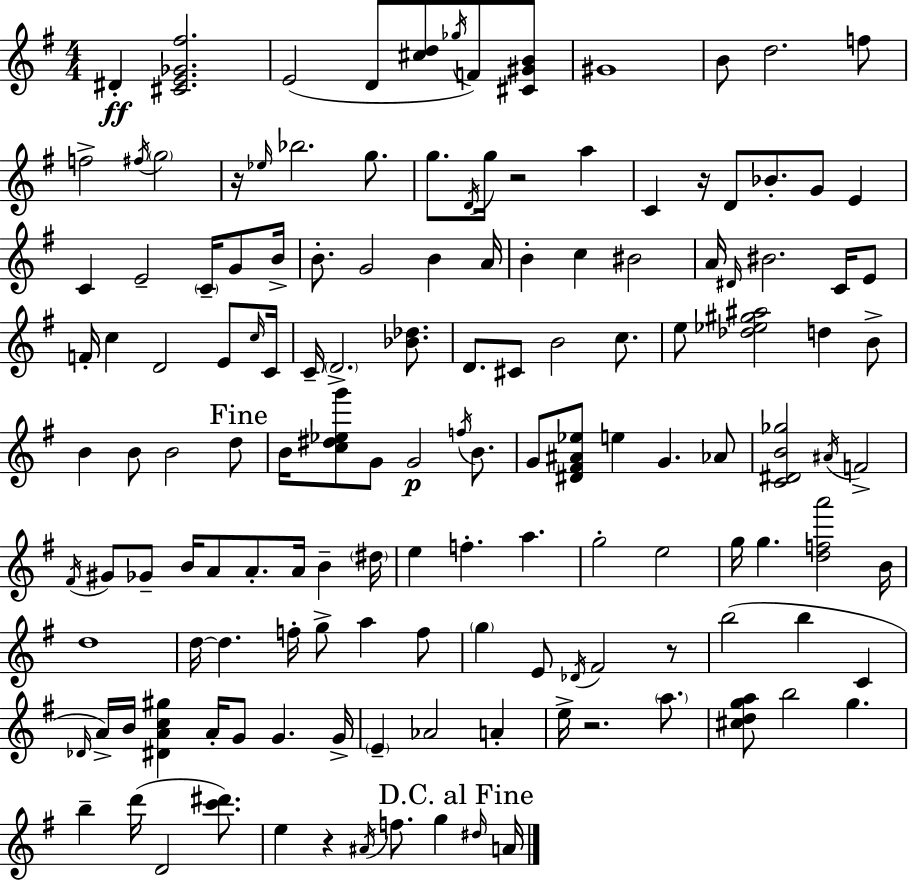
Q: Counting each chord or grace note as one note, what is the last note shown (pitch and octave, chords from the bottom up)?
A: A4